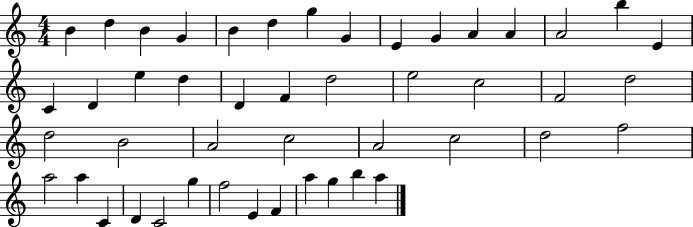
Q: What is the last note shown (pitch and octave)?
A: A5